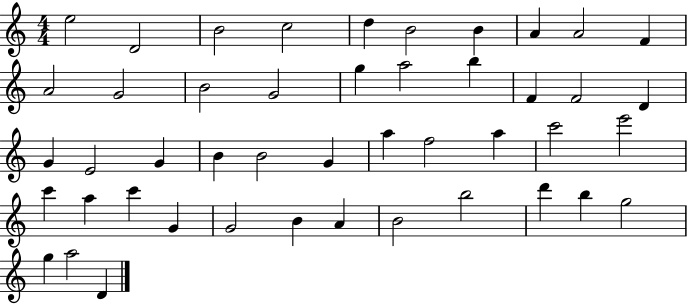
E5/h D4/h B4/h C5/h D5/q B4/h B4/q A4/q A4/h F4/q A4/h G4/h B4/h G4/h G5/q A5/h B5/q F4/q F4/h D4/q G4/q E4/h G4/q B4/q B4/h G4/q A5/q F5/h A5/q C6/h E6/h C6/q A5/q C6/q G4/q G4/h B4/q A4/q B4/h B5/h D6/q B5/q G5/h G5/q A5/h D4/q